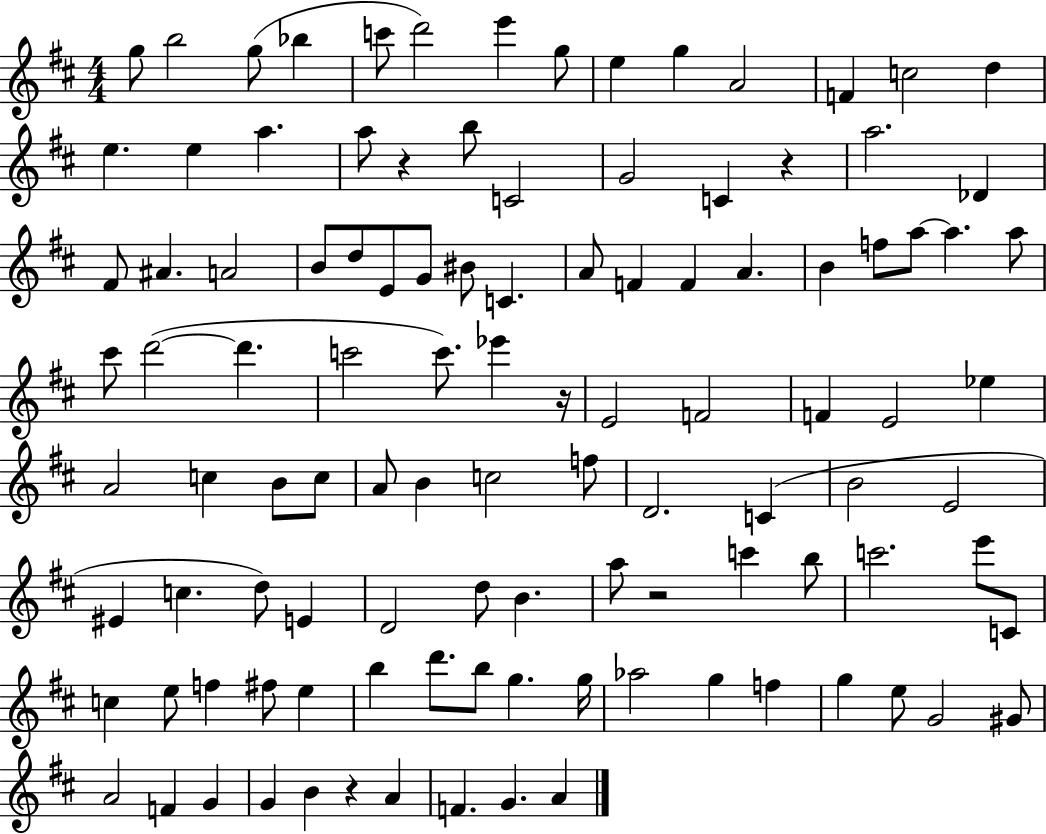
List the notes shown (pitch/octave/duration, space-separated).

G5/e B5/h G5/e Bb5/q C6/e D6/h E6/q G5/e E5/q G5/q A4/h F4/q C5/h D5/q E5/q. E5/q A5/q. A5/e R/q B5/e C4/h G4/h C4/q R/q A5/h. Db4/q F#4/e A#4/q. A4/h B4/e D5/e E4/e G4/e B#4/e C4/q. A4/e F4/q F4/q A4/q. B4/q F5/e A5/e A5/q. A5/e C#6/e D6/h D6/q. C6/h C6/e. Eb6/q R/s E4/h F4/h F4/q E4/h Eb5/q A4/h C5/q B4/e C5/e A4/e B4/q C5/h F5/e D4/h. C4/q B4/h E4/h E#4/q C5/q. D5/e E4/q D4/h D5/e B4/q. A5/e R/h C6/q B5/e C6/h. E6/e C4/e C5/q E5/e F5/q F#5/e E5/q B5/q D6/e. B5/e G5/q. G5/s Ab5/h G5/q F5/q G5/q E5/e G4/h G#4/e A4/h F4/q G4/q G4/q B4/q R/q A4/q F4/q. G4/q. A4/q